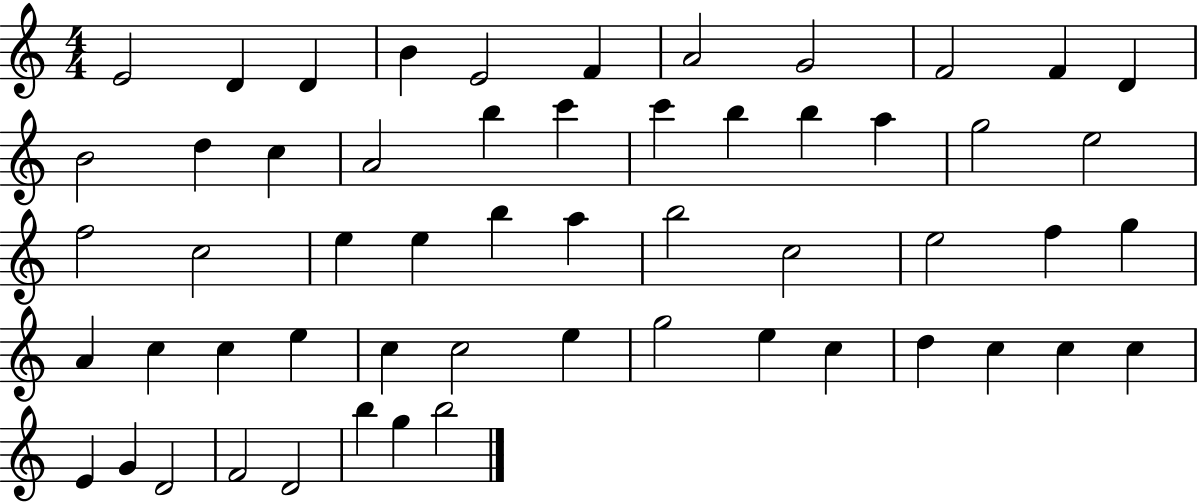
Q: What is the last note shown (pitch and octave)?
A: B5